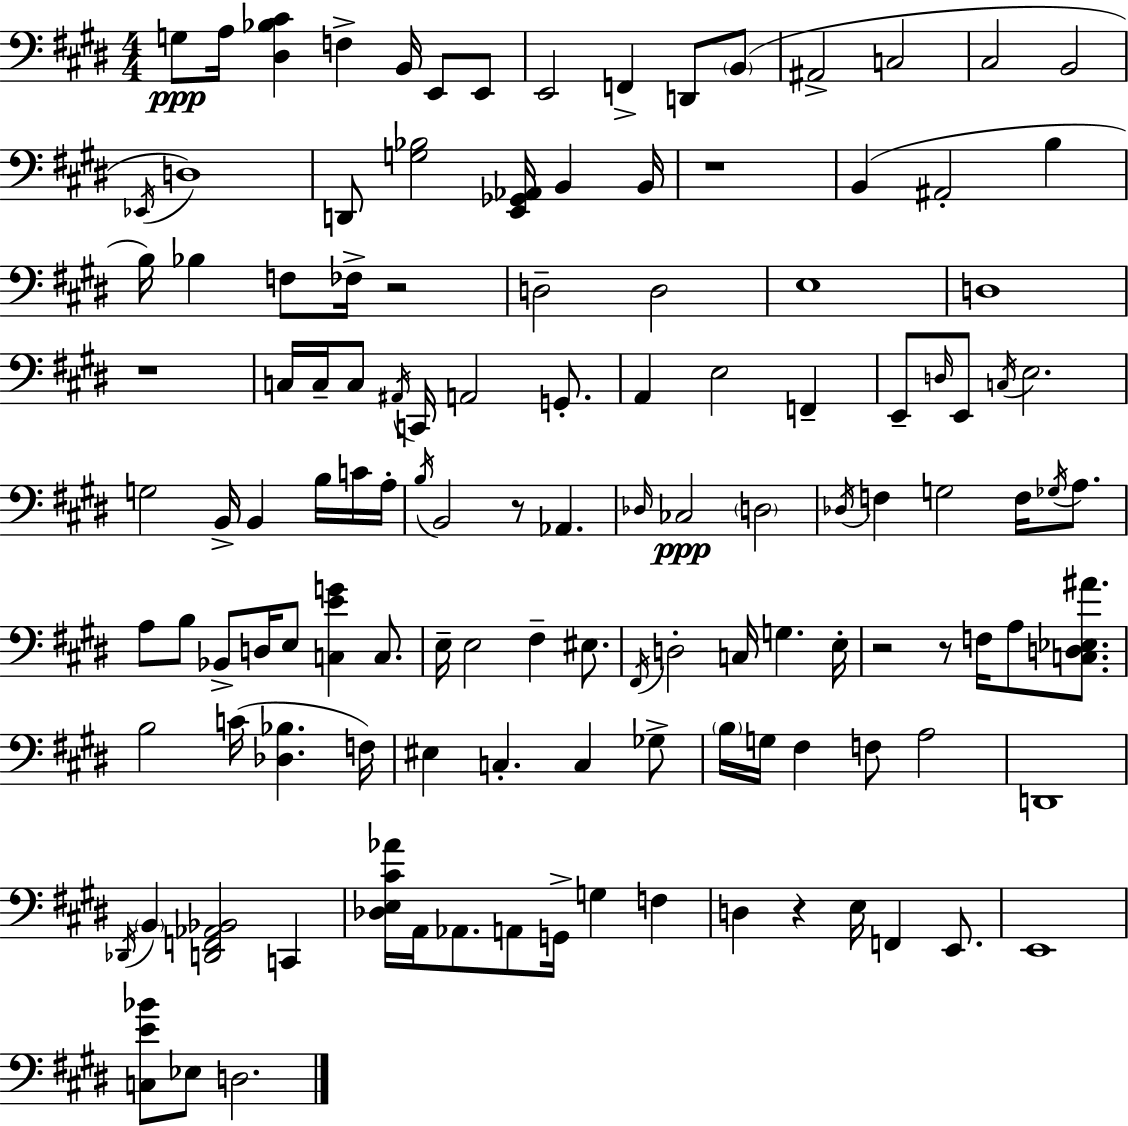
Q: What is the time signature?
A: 4/4